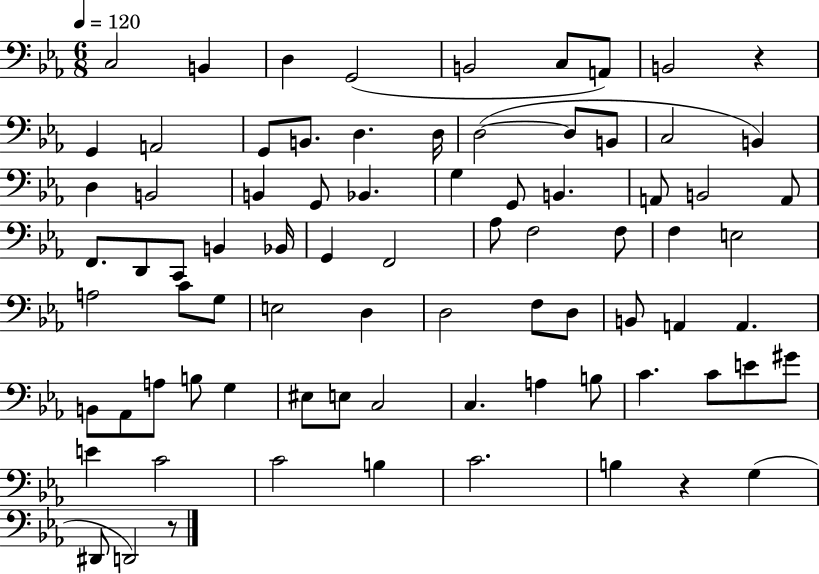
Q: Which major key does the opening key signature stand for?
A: Eb major